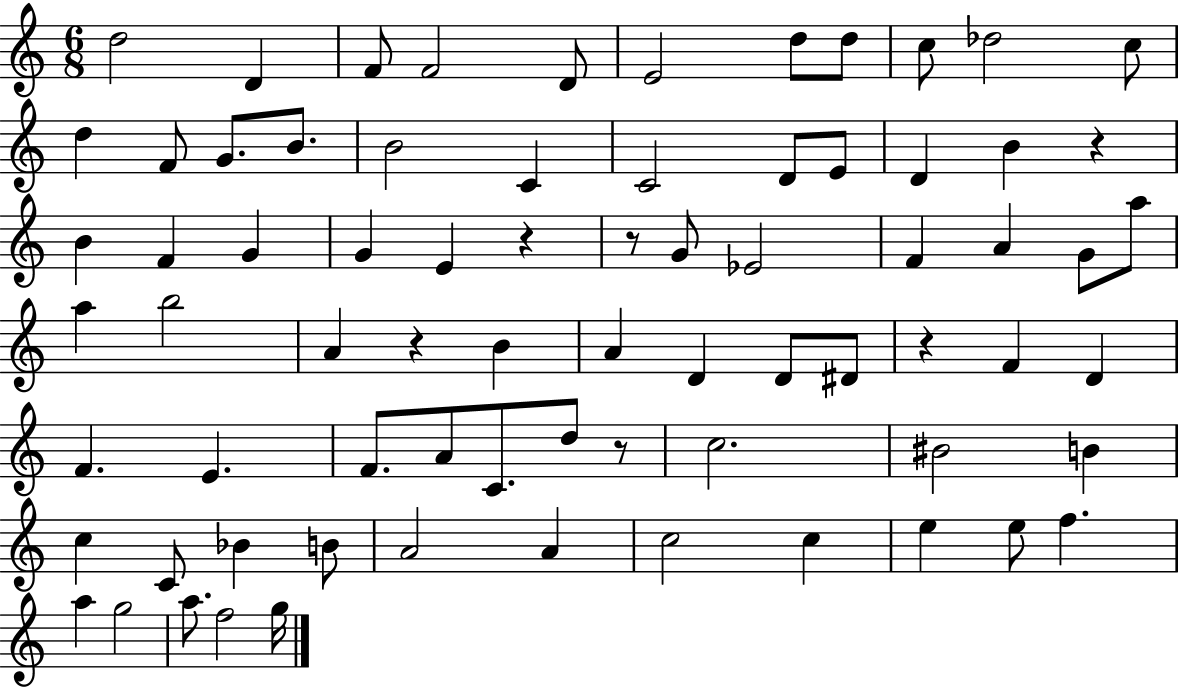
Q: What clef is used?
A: treble